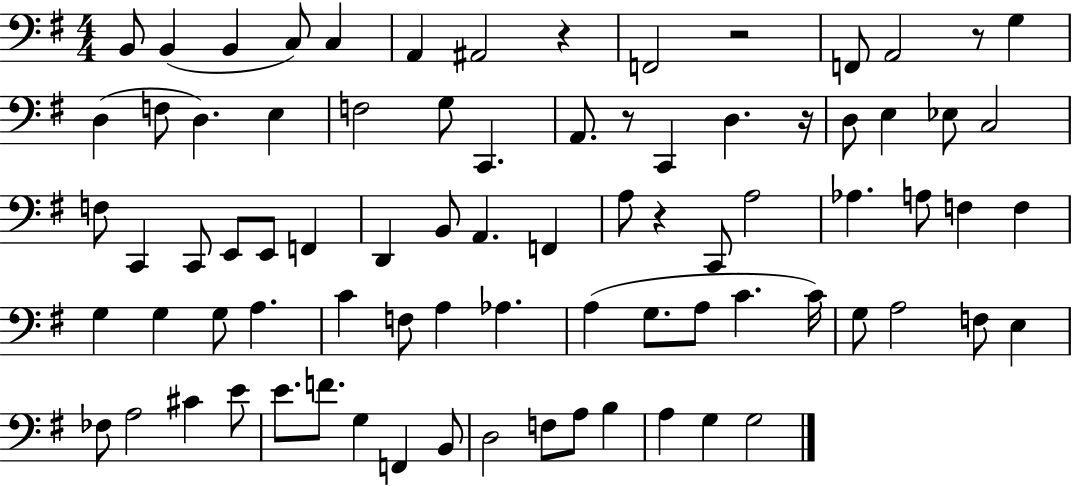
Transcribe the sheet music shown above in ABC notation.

X:1
T:
M:4/4
L:1/8
K:G clef=bass
B,, (B,,2 B,,2 C,) C,2 | A,,2 ^A,,4 z2 | =F,,4 z4 | =F,, A,,4 z G,2 |
(D,2 =F, D,3) E,2 | =F,4 G, C,,3 | A,,3/2 z C,,2 D,3 z/2 | D, E,2 _E, C,4 |
=F, C,,2 C,, E,, E,, =F,,2 | D,,2 B,, A,,3 =F,,2 | A, z2 C,, A,4 | _A,3 =A, =F,2 =F,2 |
G,2 G,2 G, A,3 | C2 =F, A,2 _A,3 | (A,2 G,3/2 A, C3 C/2) | G, A,4 =F, E,2 |
_F, A,4 ^C2 E | E3/2 =F3/2 G,2 =F,,2 B,, | D,4 =F, A, B,2 | A,2 G,2 G,4 |]